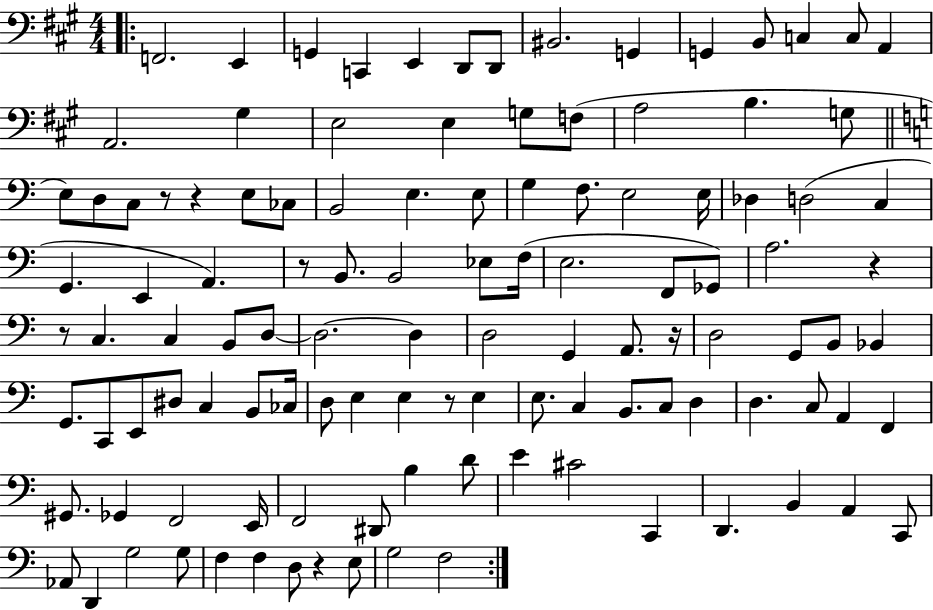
X:1
T:
M:4/4
L:1/8
K:A clef=bass
|: =F,,6 E,,2 | =G,,2 =C,,2 E,,2 D,, D,, | ^B,,6 =G,,2 | =G,,2 B,, =C,2 =C, A,,2 |
A,,6 G,2 | E,4 E,2 =G, (=F, | A,4 B,3 =G, ||
K:Am clef=bass
E,) D, C, z z2 E, _C, | B,,4 E,3 E, | G,2 F,3/2 E,4 E,/2 | _D,2 (=D,4 C,2 |
G,,3 E,,2 A,,3) | z B,,3/2 B,,4 _E, (F,/2 | E,6 F,, _G,,) | A,6 z2 |
z C,3 C,2 B,, D,- | D,6- D,2 | D,4 G,,2 A,,3/2 z/2 | D,4 G,, B,, _B,,2 |
G,,3/2 C,, E,, ^D, C,2 B,, _C,/2 | D, E,2 E,2 z E,2 | E,3/2 C,2 B,,3/2 C, D,2 | D,3 C, A,,2 F,,2 |
^G,,3/2 _G,,2 F,,4 E,,/2 | F,,4 ^D,, B,2 =D | E2 ^C4 =C,,2 | D,,3 B,,2 A,,2 C,, |
_A,, D,,2 G,4 G, | F,2 F,2 D, z2 E, | G,4 F,4 :|